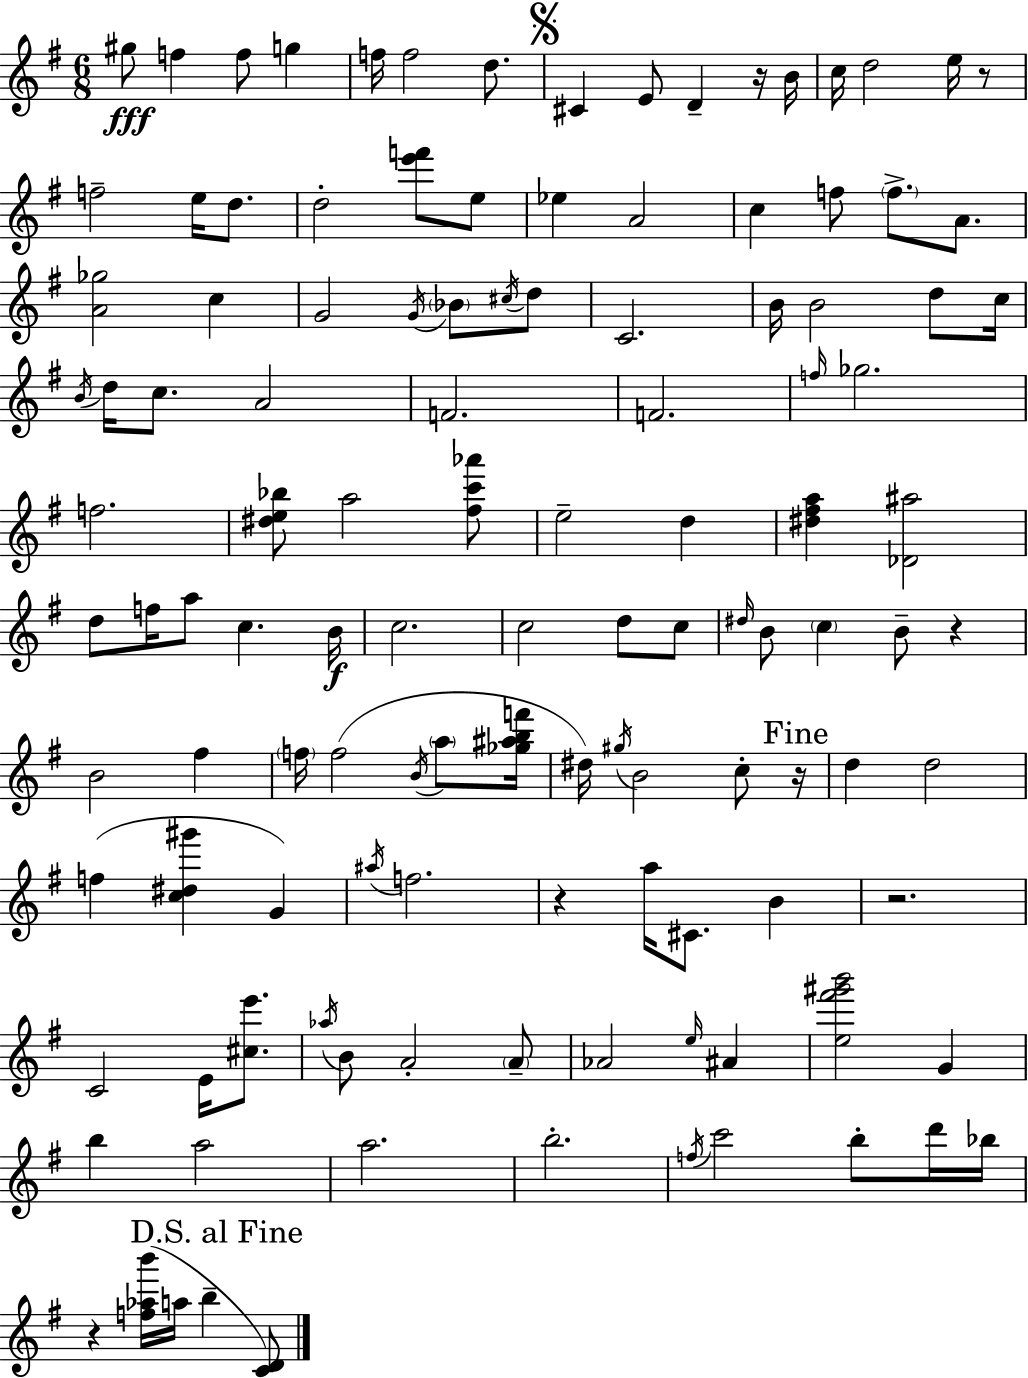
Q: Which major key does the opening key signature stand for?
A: G major